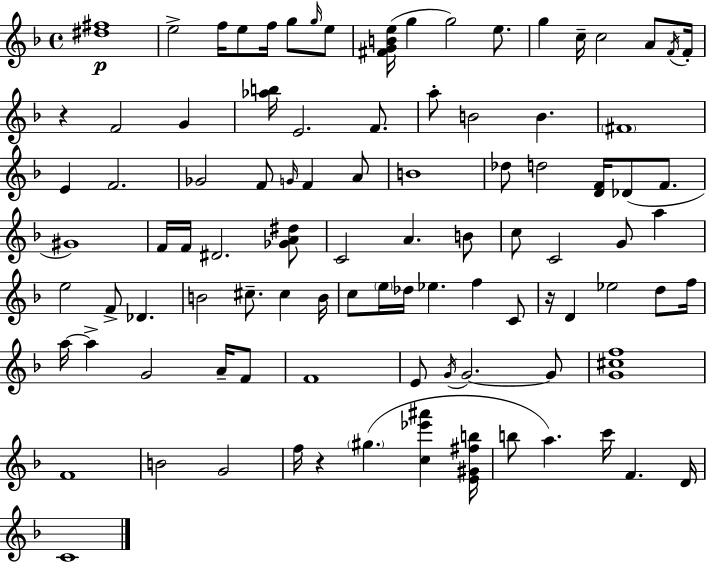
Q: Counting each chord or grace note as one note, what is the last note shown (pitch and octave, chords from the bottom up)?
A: C4